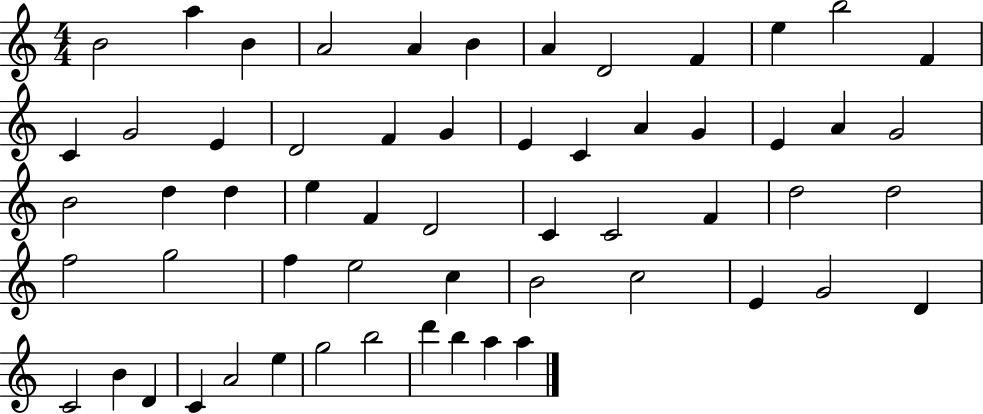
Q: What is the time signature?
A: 4/4